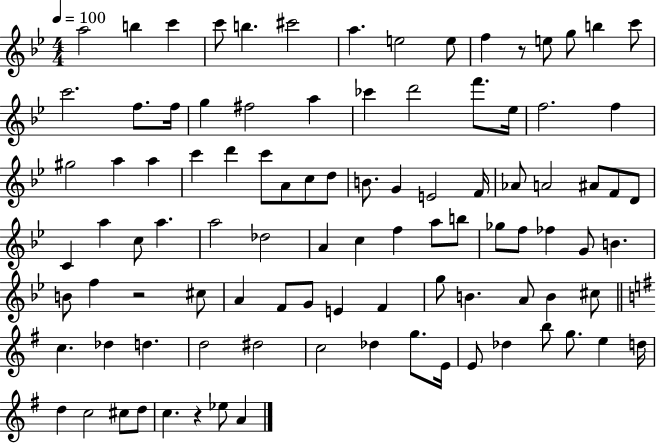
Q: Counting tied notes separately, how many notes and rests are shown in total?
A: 98